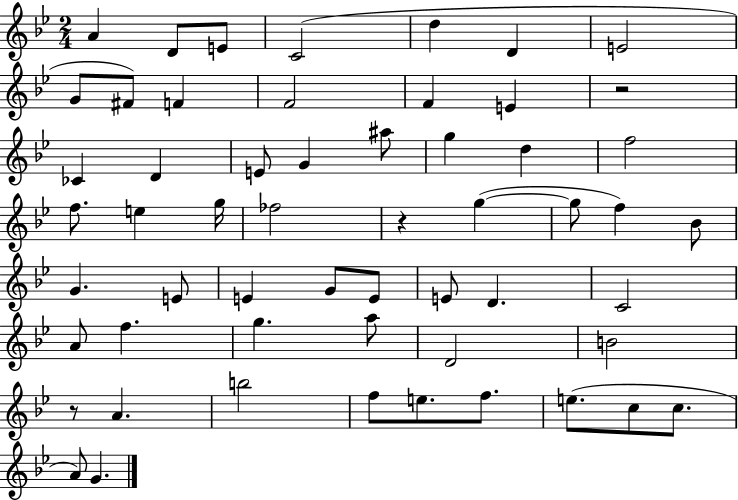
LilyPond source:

{
  \clef treble
  \numericTimeSignature
  \time 2/4
  \key bes \major
  a'4 d'8 e'8 | c'2( | d''4 d'4 | e'2 | \break g'8 fis'8) f'4 | f'2 | f'4 e'4 | r2 | \break ces'4 d'4 | e'8 g'4 ais''8 | g''4 d''4 | f''2 | \break f''8. e''4 g''16 | fes''2 | r4 g''4~( | g''8 f''4) bes'8 | \break g'4. e'8 | e'4 g'8 e'8 | e'8 d'4. | c'2 | \break a'8 f''4. | g''4. a''8 | d'2 | b'2 | \break r8 a'4. | b''2 | f''8 e''8. f''8. | e''8.( c''8 c''8. | \break a'8) g'4. | \bar "|."
}